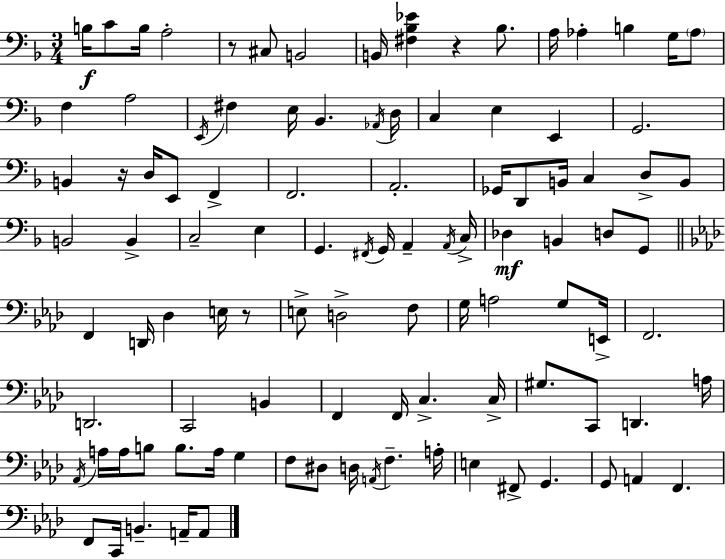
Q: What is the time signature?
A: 3/4